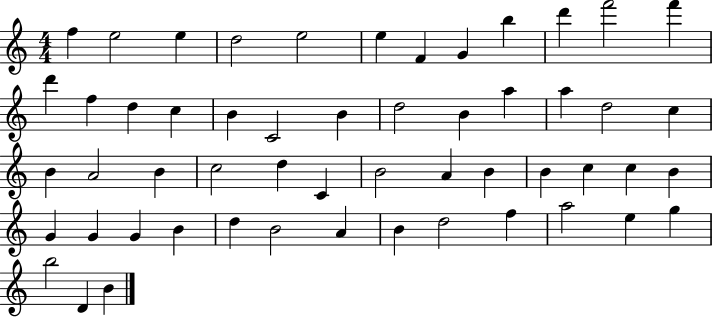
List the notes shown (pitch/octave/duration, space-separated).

F5/q E5/h E5/q D5/h E5/h E5/q F4/q G4/q B5/q D6/q F6/h F6/q D6/q F5/q D5/q C5/q B4/q C4/h B4/q D5/h B4/q A5/q A5/q D5/h C5/q B4/q A4/h B4/q C5/h D5/q C4/q B4/h A4/q B4/q B4/q C5/q C5/q B4/q G4/q G4/q G4/q B4/q D5/q B4/h A4/q B4/q D5/h F5/q A5/h E5/q G5/q B5/h D4/q B4/q